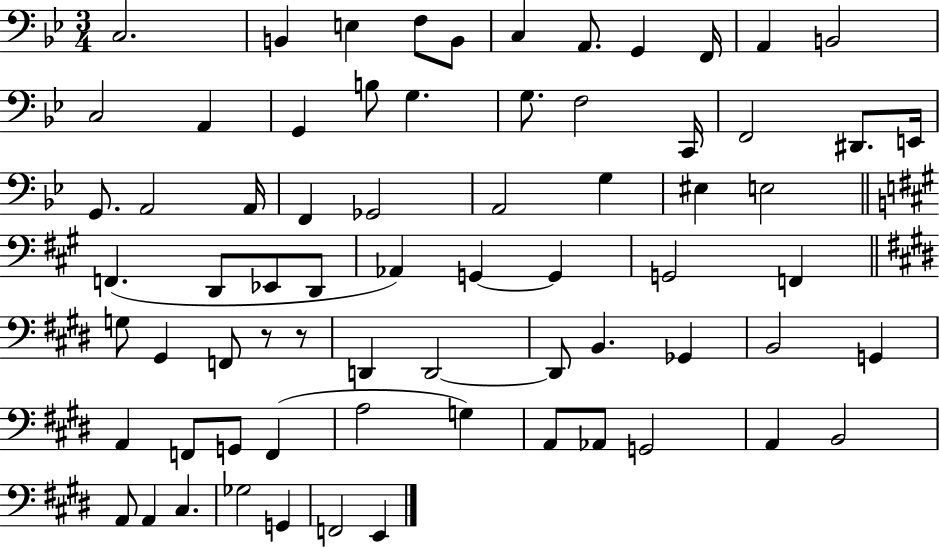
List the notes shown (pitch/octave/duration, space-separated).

C3/h. B2/q E3/q F3/e B2/e C3/q A2/e. G2/q F2/s A2/q B2/h C3/h A2/q G2/q B3/e G3/q. G3/e. F3/h C2/s F2/h D#2/e. E2/s G2/e. A2/h A2/s F2/q Gb2/h A2/h G3/q E#3/q E3/h F2/q. D2/e Eb2/e D2/e Ab2/q G2/q G2/q G2/h F2/q G3/e G#2/q F2/e R/e R/e D2/q D2/h D2/e B2/q. Gb2/q B2/h G2/q A2/q F2/e G2/e F2/q A3/h G3/q A2/e Ab2/e G2/h A2/q B2/h A2/e A2/q C#3/q. Gb3/h G2/q F2/h E2/q